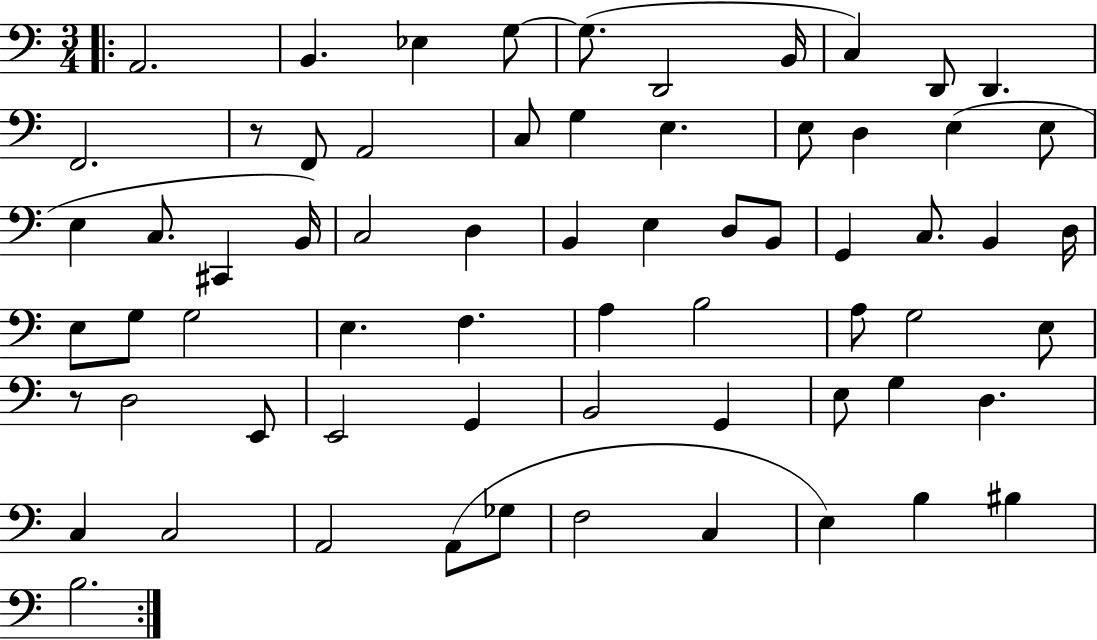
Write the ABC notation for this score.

X:1
T:
M:3/4
L:1/8
K:C clef=bass
|: A,,6 | B,,3 _E,2 G,- | (G,3/2 D,,4 B,,/2 | C,2) D,, D,,3 |
F,,6 | z F,, A,,4 | C, G,2 E,3 | E, D,2 (E,2 E, |
E,2 C,3/2 ^C,,2 B,,/2) | C,4 D,2 | B,,2 E,2 D, B,, | G,,2 C,3/2 B,,2 D,/2 |
E, G, G,4 | E,3 F,3 | A,2 B,4 | A, G,4 E, |
z D,4 E,, | E,,4 G,,2 | B,,4 G,,2 | E, G,2 D,3 |
C,2 C,4 | A,,4 (A,, _G, | F,4 C,2 | E,2) B,2 ^B,2 |
B,6 :|